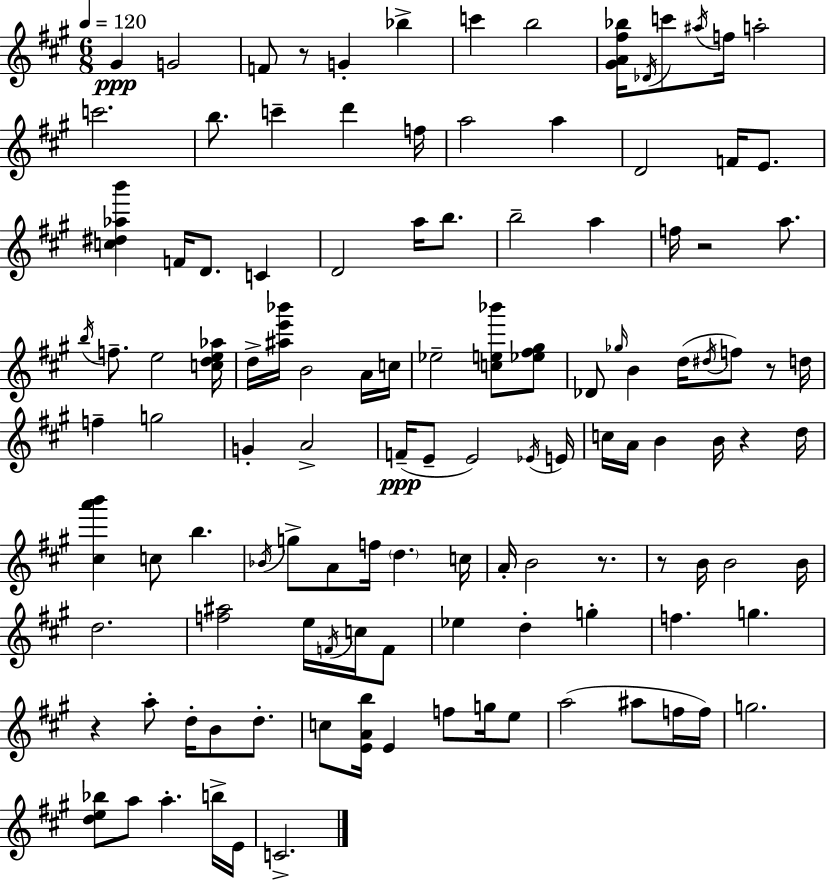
{
  \clef treble
  \numericTimeSignature
  \time 6/8
  \key a \major
  \tempo 4 = 120
  gis'4\ppp g'2 | f'8 r8 g'4-. bes''4-> | c'''4 b''2 | <gis' a' fis'' bes''>16 \acciaccatura { des'16 } c'''8 \acciaccatura { ais''16 } f''16 a''2-. | \break c'''2. | b''8. c'''4-- d'''4 f''16 | a''2 a''4 | d'2 f'16 e'8. | \break <c'' dis'' aes'' b'''>4 f'16 d'8. c'4 | d'2 a''16 b''8. | b''2-- a''4 | f''16 r2 a''8. | \break \acciaccatura { b''16 } f''8.-- e''2 <c'' d'' e'' aes''>16 | d''16-> <ais'' e''' bes'''>16 b'2 a'16 c''16 | ees''2-- <c'' e'' bes'''>8 <ees'' fis'' gis''>8 | des'8 \grace { ges''16 } b'4 d''16( \acciaccatura { dis''16 } f''8) r8 d''16 | \break f''4-- g''2 | g'4-. a'2-> | f'16--(\ppp e'8-- e'2) \acciaccatura { ees'16 } e'16 | c''16 a'16 b'4 b'16 r4 d''16 | \break <cis'' a''' b'''>4 c''8 b''4. | \acciaccatura { bes'16 } g''8-> a'8 f''16 \parenthesize d''4. c''16 | a'16-. b'2 r8. | r8 b'16 b'2 b'16 | \break d''2. | <f'' ais''>2 e''16 \acciaccatura { f'16 } c''16 f'8 | ees''4 d''4-. g''4-. | f''4. g''4. | \break r4 a''8-. d''16-. b'8 d''8.-. | c''8 <e' a' b''>16 e'4 f''8 g''16 e''8 | a''2( ais''8 f''16 f''16) | g''2. | \break <d'' e'' bes''>8 a''8 a''4.-. b''16-> e'16 | c'2.-> | \bar "|."
}